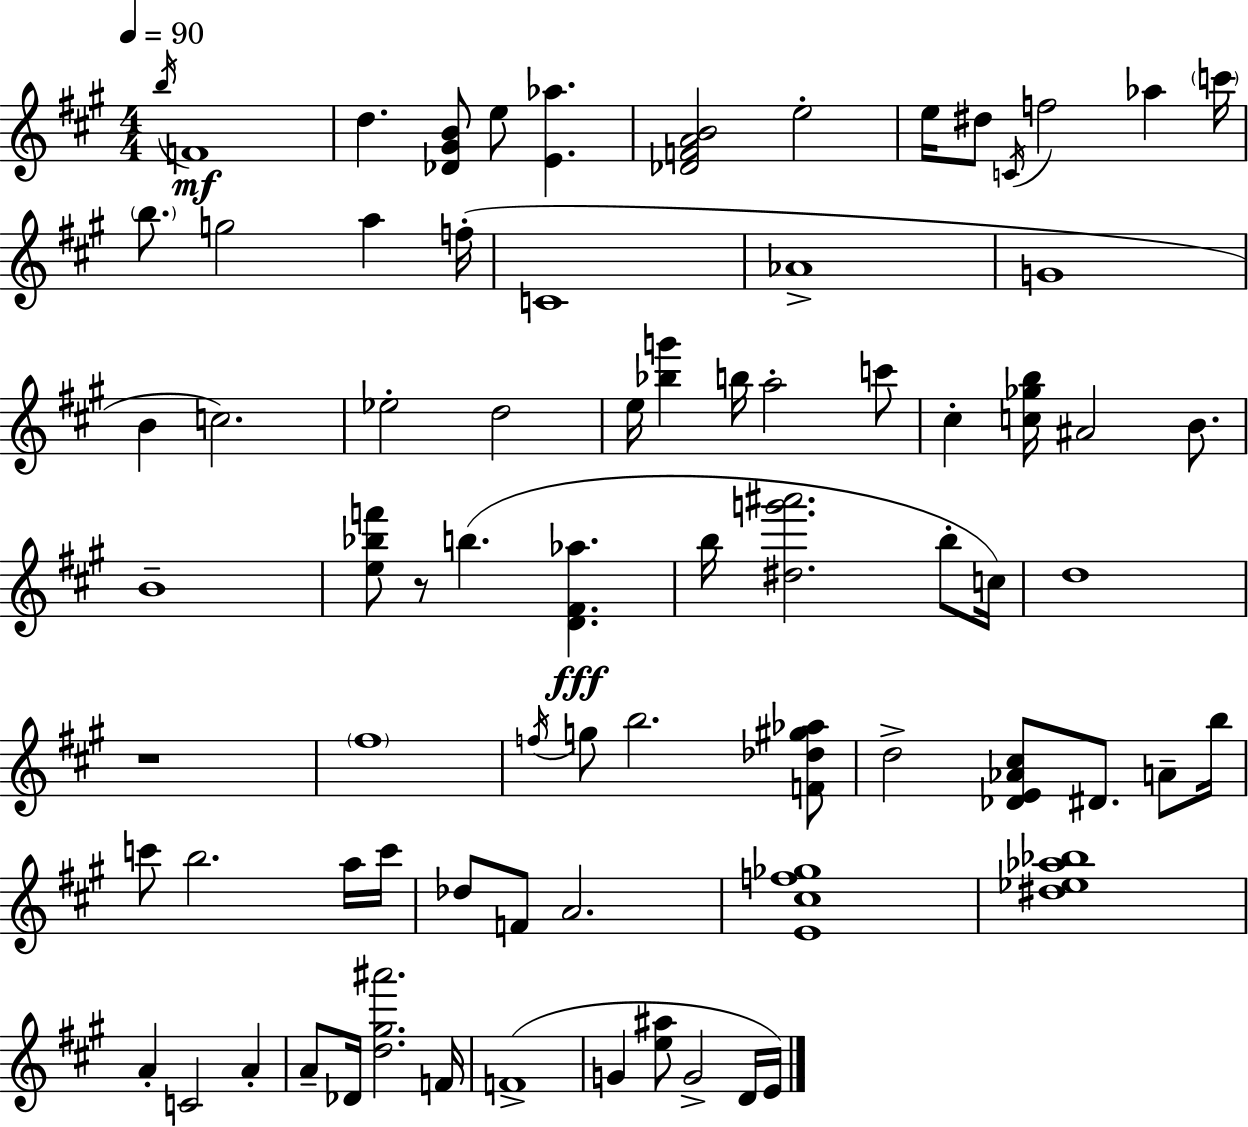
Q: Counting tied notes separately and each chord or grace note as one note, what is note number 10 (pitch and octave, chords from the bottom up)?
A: D#5